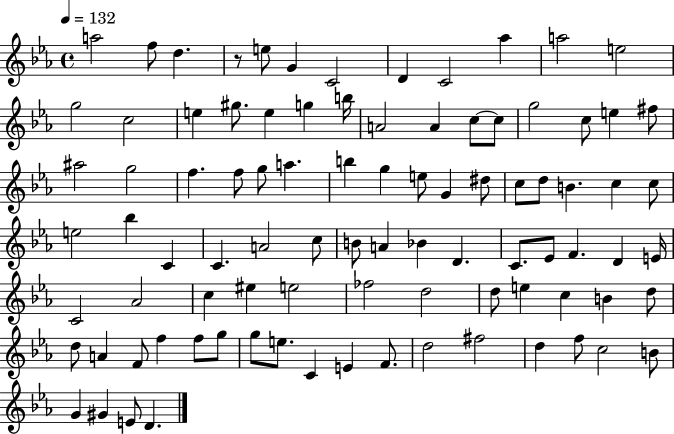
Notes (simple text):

A5/h F5/e D5/q. R/e E5/e G4/q C4/h D4/q C4/h Ab5/q A5/h E5/h G5/h C5/h E5/q G#5/e. E5/q G5/q B5/s A4/h A4/q C5/e C5/e G5/h C5/e E5/q F#5/e A#5/h G5/h F5/q. F5/e G5/e A5/q. B5/q G5/q E5/e G4/q D#5/e C5/e D5/e B4/q. C5/q C5/e E5/h Bb5/q C4/q C4/q. A4/h C5/e B4/e A4/q Bb4/q D4/q. C4/e. Eb4/e F4/q. D4/q E4/s C4/h Ab4/h C5/q E#5/q E5/h Fb5/h D5/h D5/e E5/q C5/q B4/q D5/e D5/e A4/q F4/e F5/q F5/e G5/e G5/e E5/e. C4/q E4/q F4/e. D5/h F#5/h D5/q F5/e C5/h B4/e G4/q G#4/q E4/e D4/q.